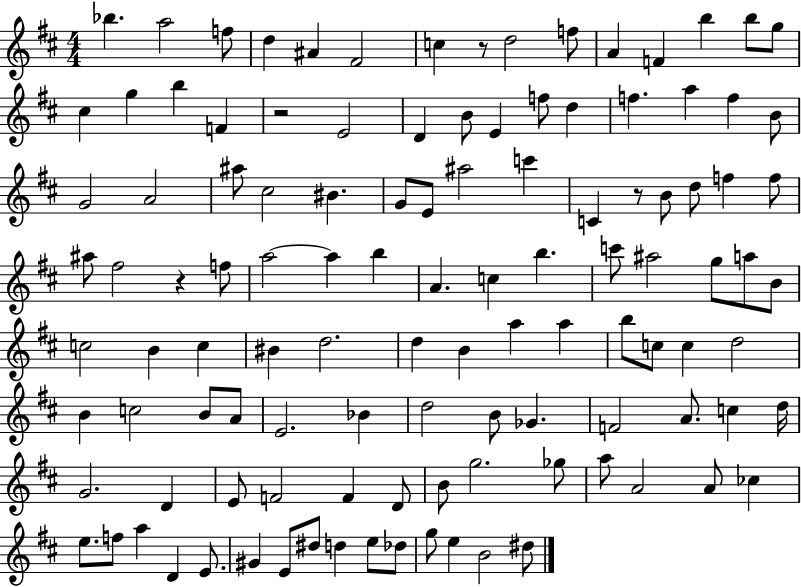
X:1
T:
M:4/4
L:1/8
K:D
_b3 a4 =f | d2 ^A2 F4 | =c2 z d4 =f | A2 =F2 b2 b g |
c2 g2 b2 =F2 | z4 E4 | D2 B E2 =f d2 | =f3 a2 =f2 B |
G4 A4 | ^a c4 ^B3 | G E ^a4 =c'2 | =C2 z B d =f2 =f |
^a f4 z2 =f | a4- a2 b2 | A3 =c2 b3 | =c' ^a4 g =a B |
=c4 B2 =c2 | ^B2 d6 | d2 B2 a2 a2 | b =c =c2 d4 |
B2 =c4 B A | E6 _B2 | d4 B _G3 | =F4 A3/2 =c2 d/2 |
G6 D2 | E =F4 =F2 D | B g6 _g | a A4 A _c2 |
e3/2 =f a2 D2 E3/2 | ^G2 E ^d =d2 e _d | g e2 B4 ^d |]